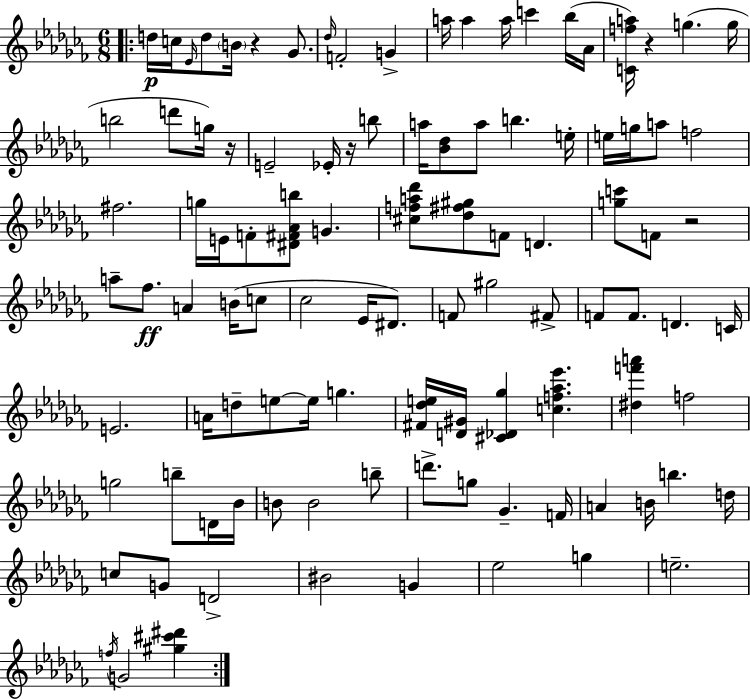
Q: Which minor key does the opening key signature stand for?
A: Ab minor